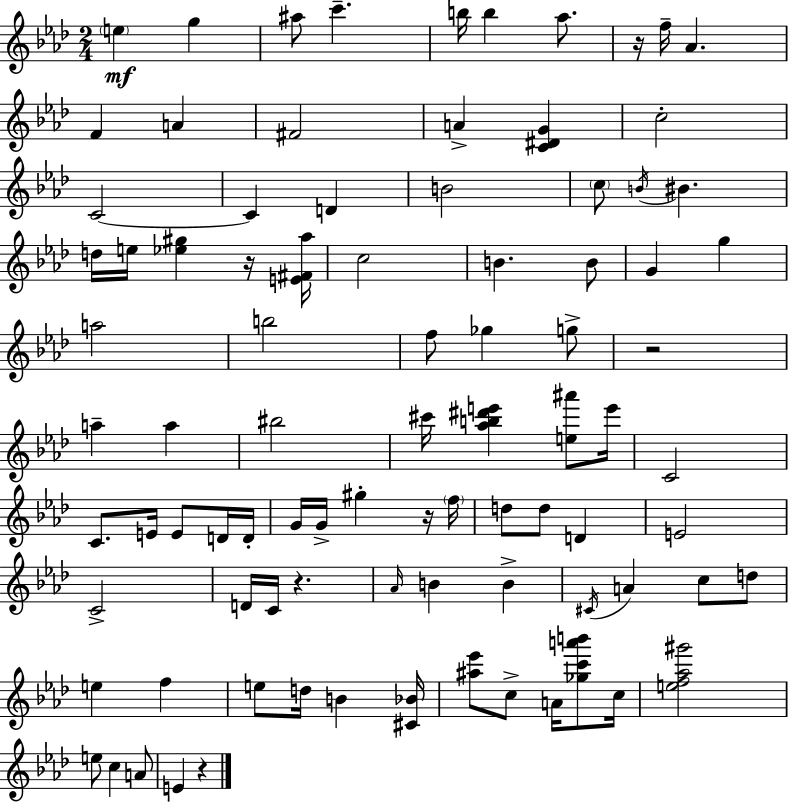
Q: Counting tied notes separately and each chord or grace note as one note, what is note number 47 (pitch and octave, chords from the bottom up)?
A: E4